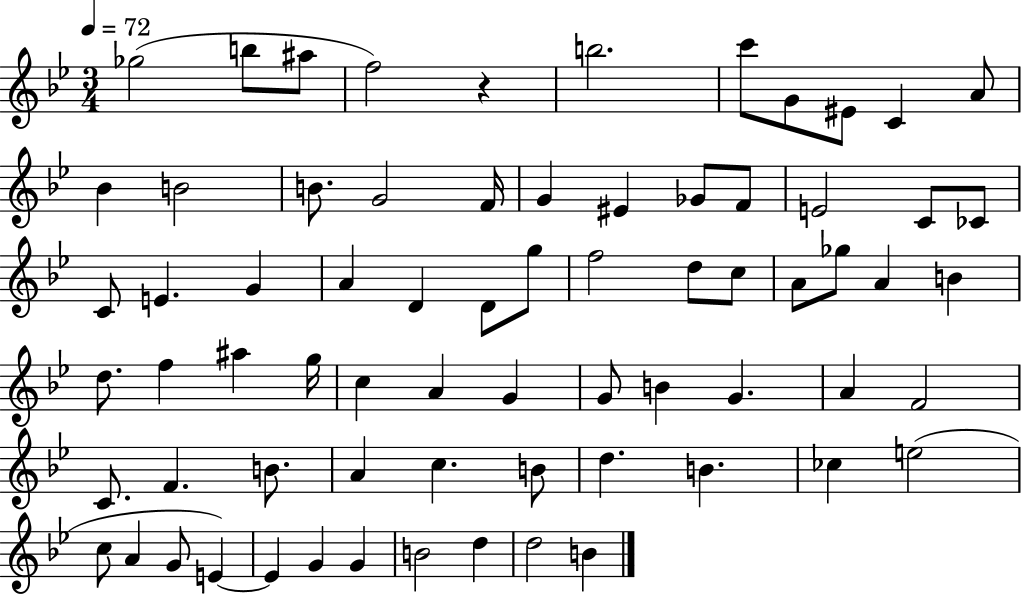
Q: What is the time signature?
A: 3/4